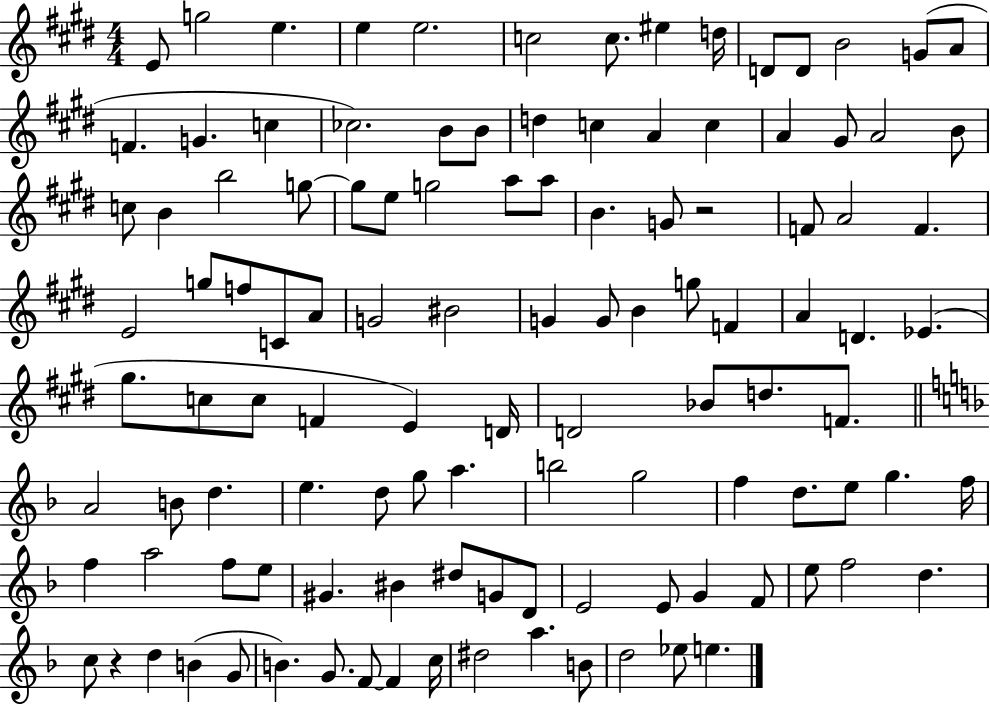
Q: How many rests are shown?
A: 2